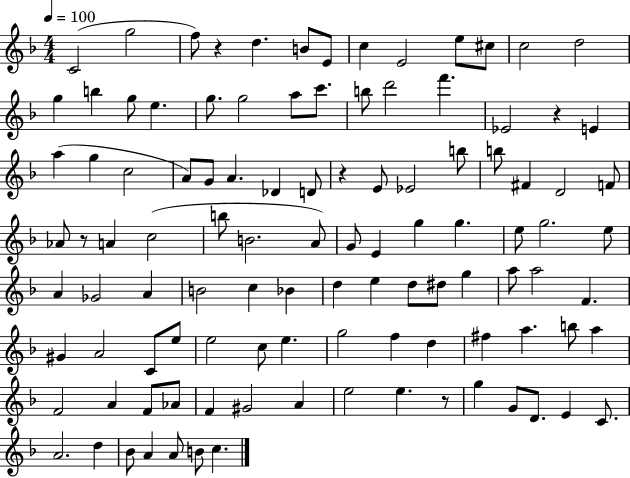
{
  \clef treble
  \numericTimeSignature
  \time 4/4
  \key f \major
  \tempo 4 = 100
  c'2( g''2 | f''8) r4 d''4. b'8 e'8 | c''4 e'2 e''8 cis''8 | c''2 d''2 | \break g''4 b''4 g''8 e''4. | g''8. g''2 a''8 c'''8. | b''8 d'''2 f'''4. | ees'2 r4 e'4 | \break a''4( g''4 c''2 | a'8) g'8 a'4. des'4 d'8 | r4 e'8 ees'2 b''8 | b''8 fis'4 d'2 f'8 | \break aes'8 r8 a'4 c''2( | b''8 b'2. a'8) | g'8 e'4 g''4 g''4. | e''8 g''2. e''8 | \break a'4 ges'2 a'4 | b'2 c''4 bes'4 | d''4 e''4 d''8 dis''8 g''4 | a''8 a''2 f'4. | \break gis'4 a'2 c'8 e''8 | e''2 c''8 e''4. | g''2 f''4 d''4 | fis''4 a''4. b''8 a''4 | \break f'2 a'4 f'8 aes'8 | f'4 gis'2 a'4 | e''2 e''4. r8 | g''4 g'8 d'8. e'4 c'8. | \break a'2. d''4 | bes'8 a'4 a'8 b'8 c''4. | \bar "|."
}